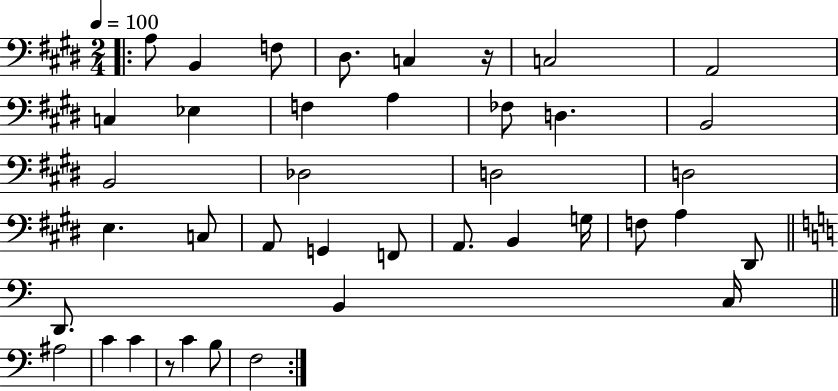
A3/e B2/q F3/e D#3/e. C3/q R/s C3/h A2/h C3/q Eb3/q F3/q A3/q Fb3/e D3/q. B2/h B2/h Db3/h D3/h D3/h E3/q. C3/e A2/e G2/q F2/e A2/e. B2/q G3/s F3/e A3/q D#2/e D2/e. B2/q C3/s A#3/h C4/q C4/q R/e C4/q B3/e F3/h